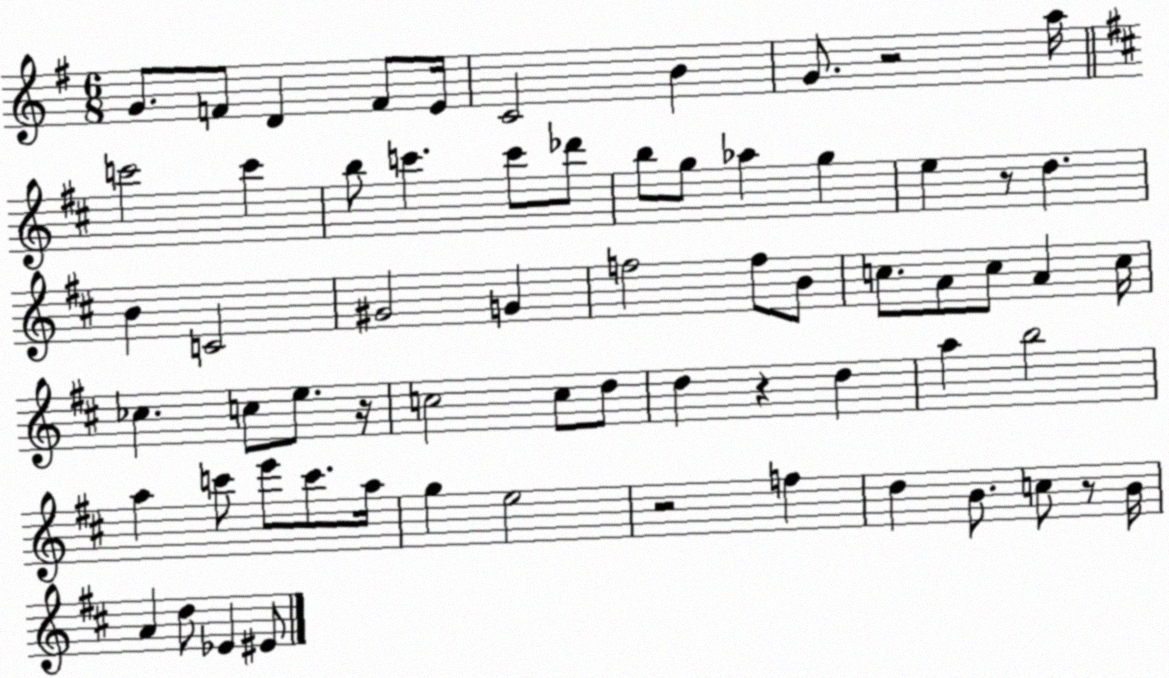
X:1
T:
M:6/8
L:1/8
K:G
G3/2 =F D2 =F E/2 | C4 B2 | G3/2 z4 a/2 ||
K:Bm
=c'4 =c'2 | b =c'3 =c' _d' | b g _a2 g2 | e2 z d3 |
B2 =C4 | ^G4 =G2 | =f4 =f B | =c3/2 A =c A2 =c/2 |
_c3 =c e3/2 z/2 | =c4 =c d | d2 z2 d2 | a2 b4 |
a2 =c' e' =c'3/2 a/2 | g2 e4 | z4 =f2 | d2 B3/2 =c z B/2 |
A2 d _E2 ^E |]